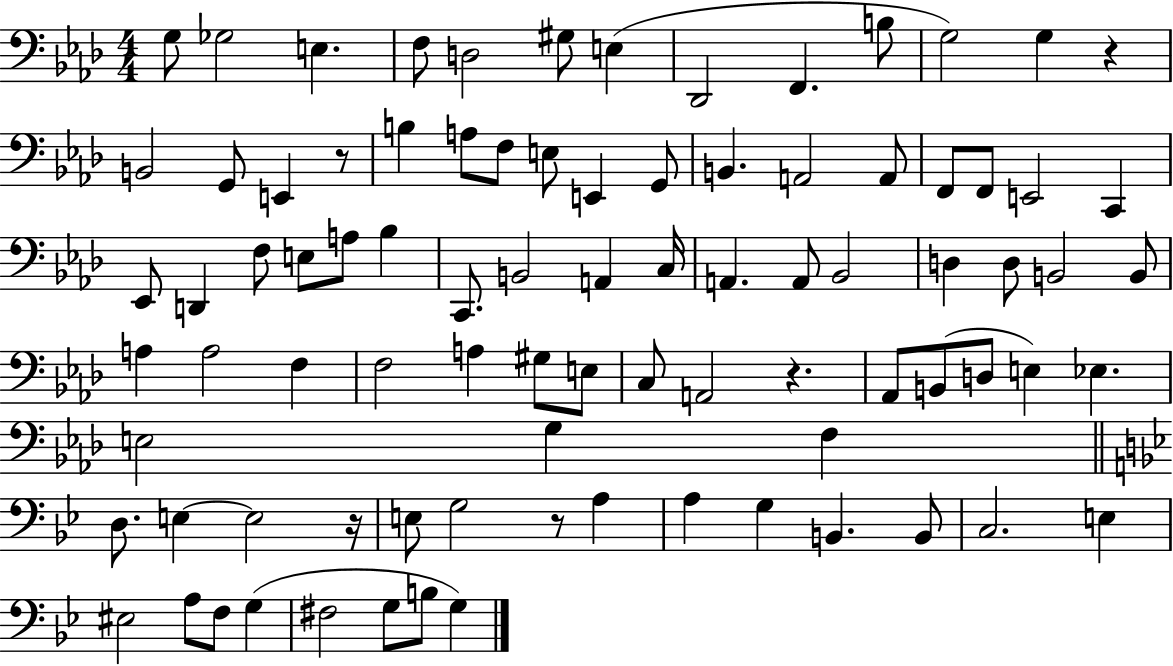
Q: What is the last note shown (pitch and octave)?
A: G3